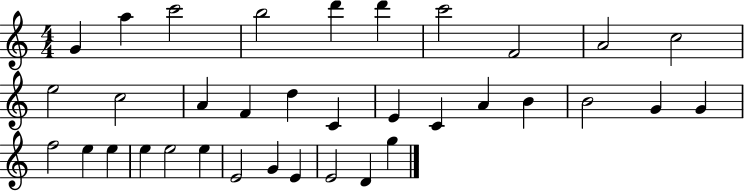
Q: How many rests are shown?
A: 0